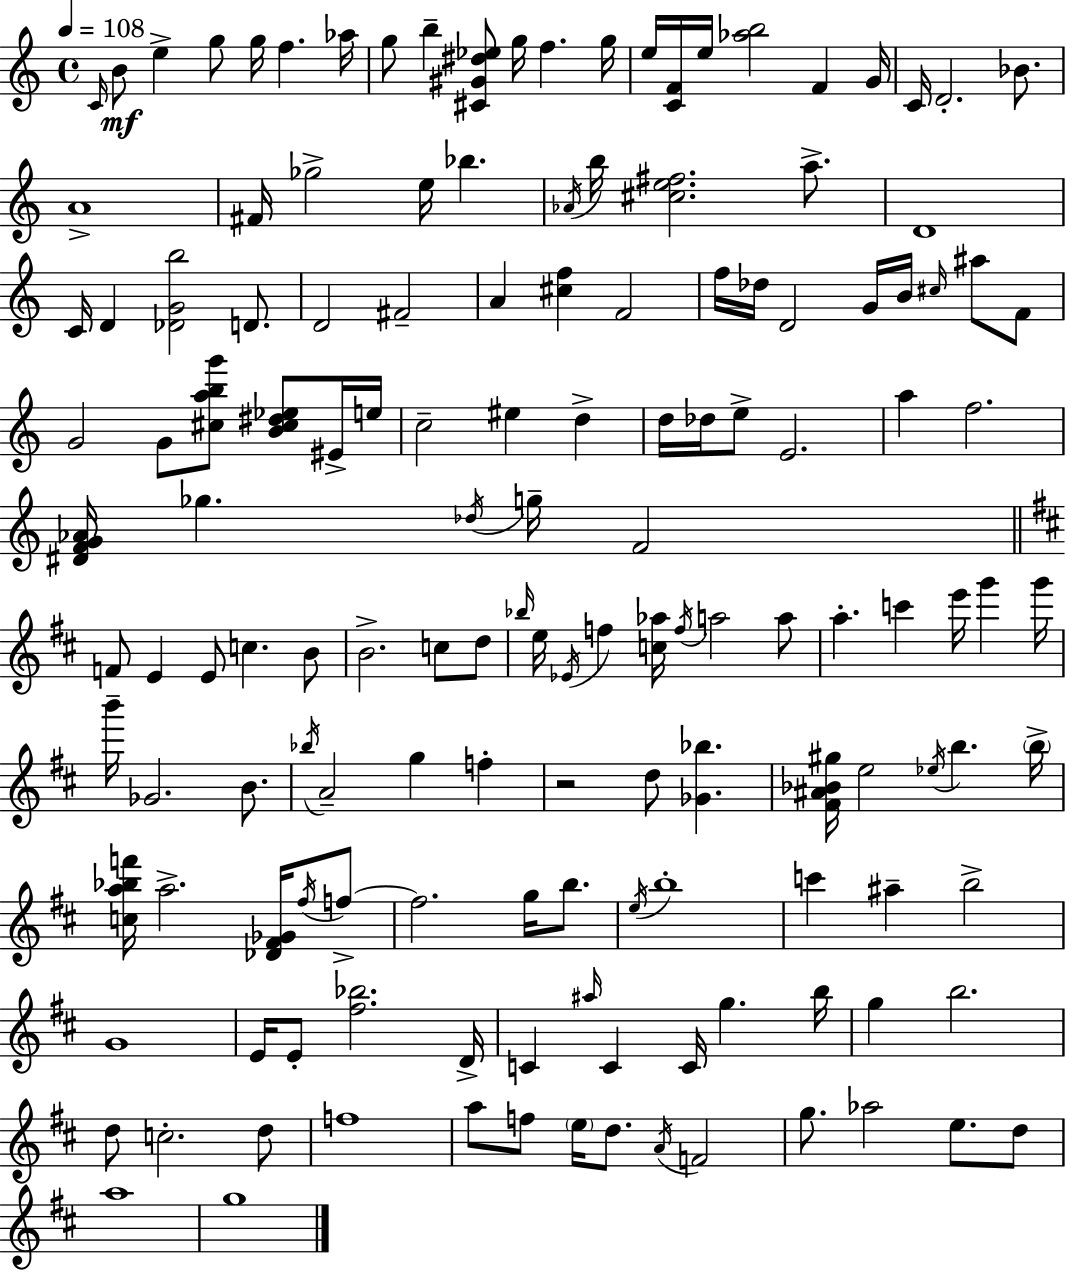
{C4/s} B4/e E5/q G5/e G5/s F5/q. Ab5/s G5/e B5/q [C#4,G#4,D#5,Eb5]/e G5/s F5/q. G5/s E5/s [C4,F4]/s E5/s [Ab5,B5]/h F4/q G4/s C4/s D4/h. Bb4/e. A4/w F#4/s Gb5/h E5/s Bb5/q. {Ab4/s} B5/s [C#5,E5,F#5]/h. A5/e. D4/w C4/s D4/q [Db4,G4,B5]/h D4/e. D4/h F#4/h A4/q [C#5,F5]/q F4/h F5/s Db5/s D4/h G4/s B4/s {C#5/s} A#5/e F4/e G4/h G4/e [C#5,A5,B5,G6]/e [B4,C#5,D#5,Eb5]/e E#4/s E5/s C5/h E#5/q D5/q D5/s Db5/s E5/e E4/h. A5/q F5/h. [D#4,F4,G4,Ab4]/s Gb5/q. {Db5/s} G5/s F4/h F4/e E4/q E4/e C5/q. B4/e B4/h. C5/e D5/e {Bb5/s} E5/s {Eb4/s} F5/q [C5,Ab5]/s {F5/s} A5/h A5/e A5/q. C6/q E6/s G6/q G6/s B6/s Gb4/h. B4/e. {Bb5/s} A4/h G5/q F5/q R/h D5/e [Gb4,Bb5]/q. [F#4,A#4,Bb4,G#5]/s E5/h {Eb5/s} B5/q. B5/s [C5,A5,Bb5,F6]/s A5/h. [Db4,F#4,Gb4]/s {F#5/s} F5/e F5/h. G5/s B5/e. {E5/s} B5/w C6/q A#5/q B5/h G4/w E4/s E4/e [F#5,Bb5]/h. D4/s C4/q {A#5/s} C4/q C4/s G5/q. B5/s G5/q B5/h. D5/e C5/h. D5/e F5/w A5/e F5/e E5/s D5/e. {A4/s} F4/h G5/e. Ab5/h E5/e. D5/e A5/w G5/w